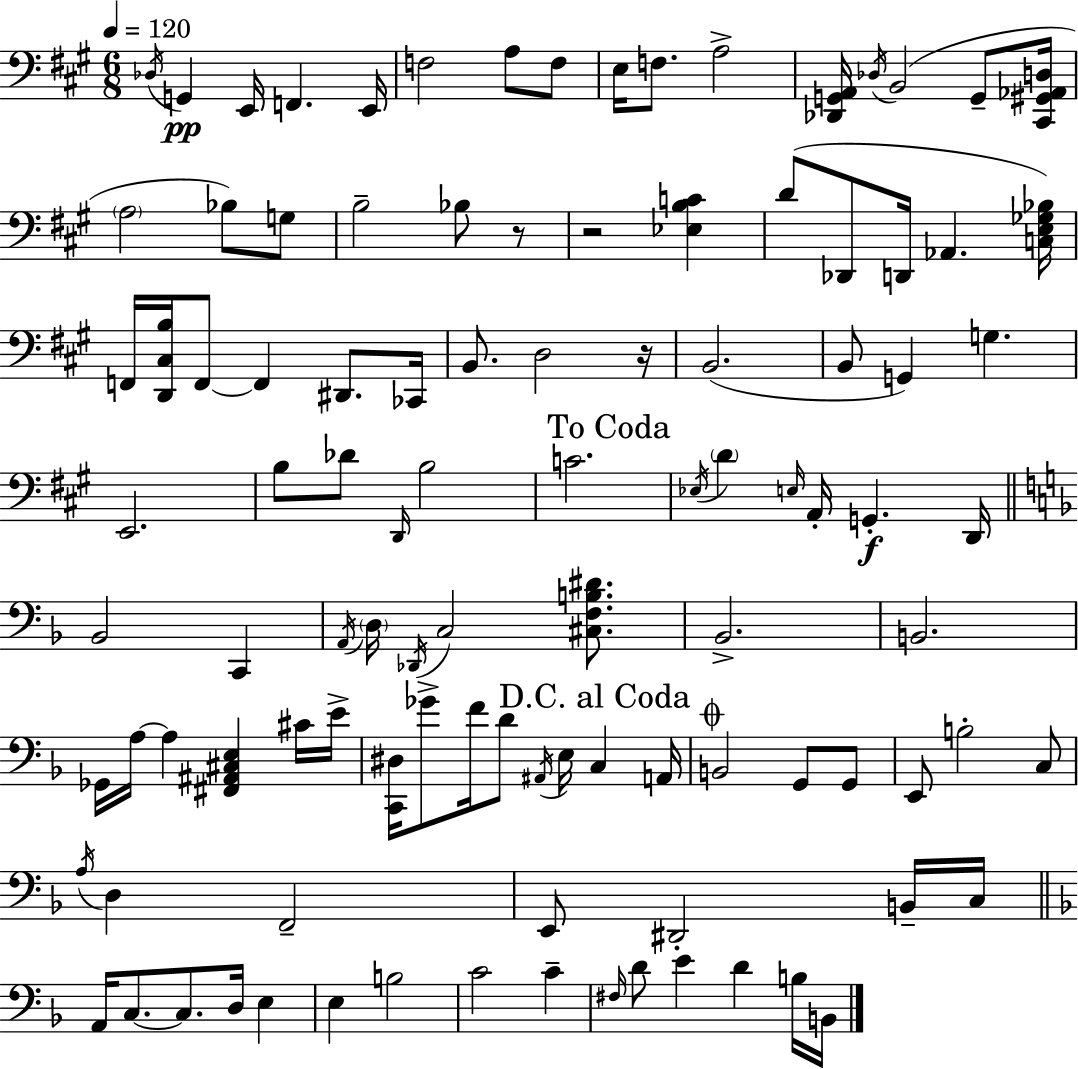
X:1
T:
M:6/8
L:1/8
Q:1/4=120
K:A clef=bass
{/_D,/2} !pp!=G,,2 E,,/2 =F,,3 E,,/2 | =F,4 A, =F, | E,/2 =F,3/2 !accent!A,4 | [_D,,=G,,A,,]/2 {/_D,/2} (B,,4 !tenuto!=G,, [C,,^G,,_A,,=D,]/2 |
A,4 _B,) =G, | !tenuto!B,4 _B, z | z4 [_E,B,=C]2 | (D _D,, =D,,/2 _A,,3 [=C,E,_G,_B,]/2) |
=F,,/2 [D,,C,B,]/2 =F,,- =F,,2 ^D,,3/2 _C,,/2 | B,,3/2 D,4 z/2 | (B,,6 | B,, =G,,2) =G,3 |
E,,6 | B, _D {=D,,/2} B,4 | =C6 "^To Coda"| {/_E,/2} D2 {=E,/2} .A,,/2 !f!.=G,,3 D,,/2 ||
K:Dm clef=bass
B,,4 C,,2 | {/A,,/2} D,/2 {/_D,,/2} C,4 [^C,F,=B,^D]3/2 | !accent!B,,6 | =B,,6 |
_G,,/2 A,/2- A,2 [^F,,^A,,^C,E,]2 ^C/2 !accent!E/2 | [C,,^D,]/2 !accent!_G F/2 =D {/^A,,/2} E,/2 C,2 =A,,/2 "^D.C. al Coda"| !coda!=B,,4 G,, G,, | E,, .=B,4 C, |
{/A,/2} D,2 !tenuto!F,,4 | E,, .^D,,4 !tenuto!=B,,/2 C,/2 ||
K:F clef=bass
A,,/2 C,3/2- C,3/2 D,/2 E,2 | E,2 =B,4 | C4 !tenuto!C2 | {^F,/2} D E2 D2 =B,/2 =B,,/2 |]